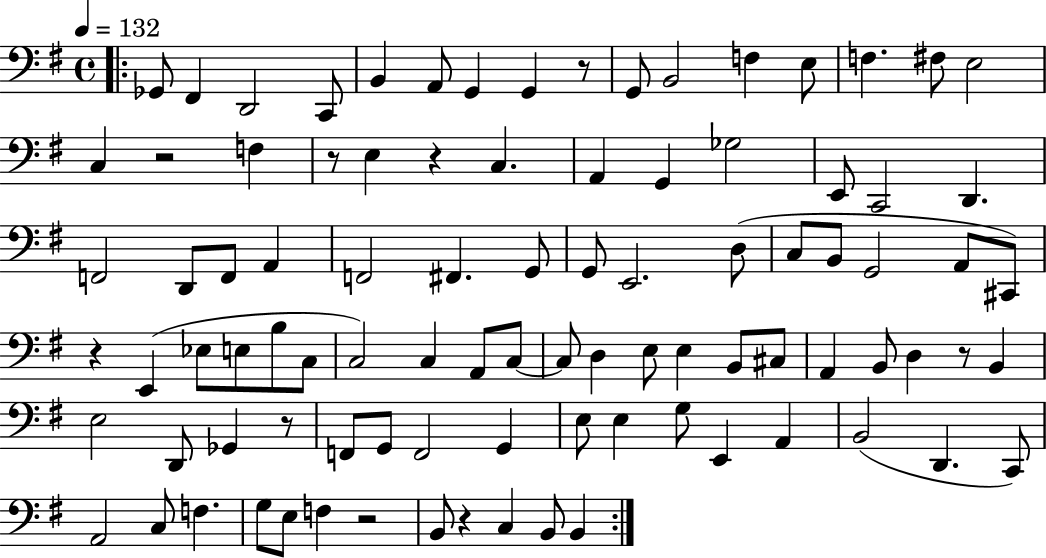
Gb2/e F#2/q D2/h C2/e B2/q A2/e G2/q G2/q R/e G2/e B2/h F3/q E3/e F3/q. F#3/e E3/h C3/q R/h F3/q R/e E3/q R/q C3/q. A2/q G2/q Gb3/h E2/e C2/h D2/q. F2/h D2/e F2/e A2/q F2/h F#2/q. G2/e G2/e E2/h. D3/e C3/e B2/e G2/h A2/e C#2/e R/q E2/q Eb3/e E3/e B3/e C3/e C3/h C3/q A2/e C3/e C3/e D3/q E3/e E3/q B2/e C#3/e A2/q B2/e D3/q R/e B2/q E3/h D2/e Gb2/q R/e F2/e G2/e F2/h G2/q E3/e E3/q G3/e E2/q A2/q B2/h D2/q. C2/e A2/h C3/e F3/q. G3/e E3/e F3/q R/h B2/e R/q C3/q B2/e B2/q